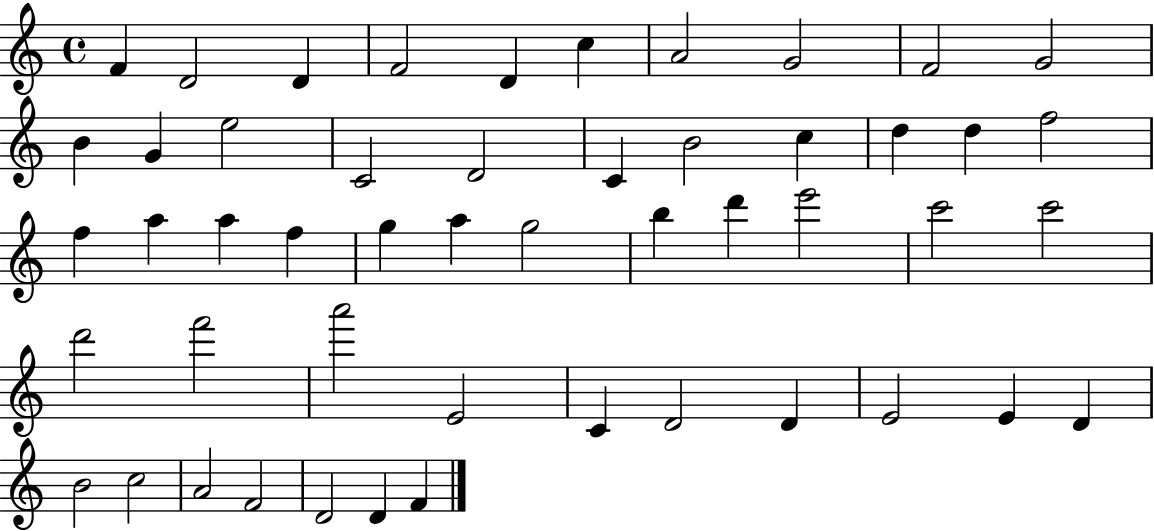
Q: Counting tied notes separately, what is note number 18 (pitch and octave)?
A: C5